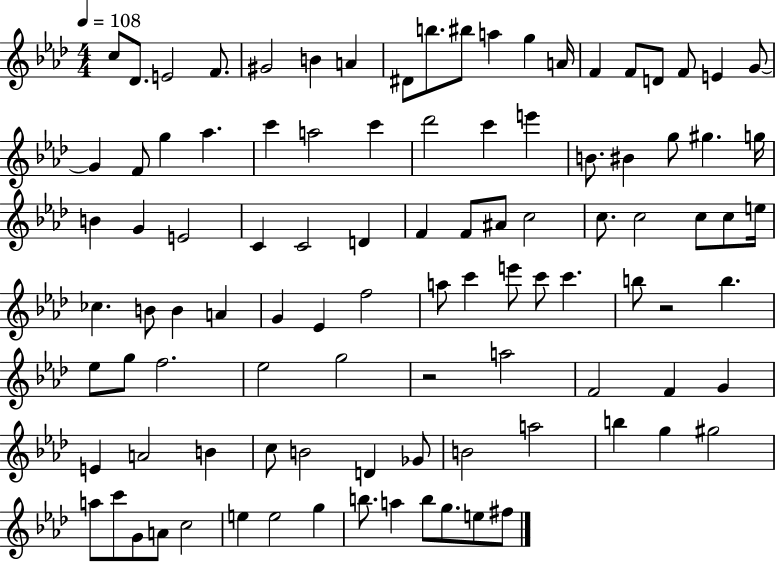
{
  \clef treble
  \numericTimeSignature
  \time 4/4
  \key aes \major
  \tempo 4 = 108
  c''8 des'8. e'2 f'8. | gis'2 b'4 a'4 | dis'8 b''8. bis''8 a''4 g''4 a'16 | f'4 f'8 d'8 f'8 e'4 g'8~ | \break g'4 f'8 g''4 aes''4. | c'''4 a''2 c'''4 | des'''2 c'''4 e'''4 | b'8. bis'4 g''8 gis''4. g''16 | \break b'4 g'4 e'2 | c'4 c'2 d'4 | f'4 f'8 ais'8 c''2 | c''8. c''2 c''8 c''8 e''16 | \break ces''4. b'8 b'4 a'4 | g'4 ees'4 f''2 | a''8 c'''4 e'''8 c'''8 c'''4. | b''8 r2 b''4. | \break ees''8 g''8 f''2. | ees''2 g''2 | r2 a''2 | f'2 f'4 g'4 | \break e'4 a'2 b'4 | c''8 b'2 d'4 ges'8 | b'2 a''2 | b''4 g''4 gis''2 | \break a''8 c'''8 g'8 a'8 c''2 | e''4 e''2 g''4 | b''8. a''4 b''8 g''8. e''8 fis''8 | \bar "|."
}